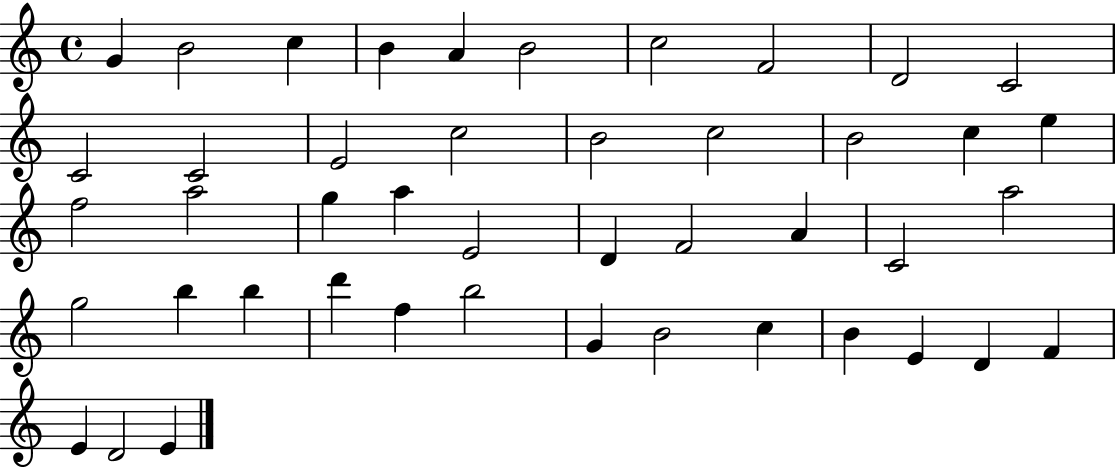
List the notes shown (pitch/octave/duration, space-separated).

G4/q B4/h C5/q B4/q A4/q B4/h C5/h F4/h D4/h C4/h C4/h C4/h E4/h C5/h B4/h C5/h B4/h C5/q E5/q F5/h A5/h G5/q A5/q E4/h D4/q F4/h A4/q C4/h A5/h G5/h B5/q B5/q D6/q F5/q B5/h G4/q B4/h C5/q B4/q E4/q D4/q F4/q E4/q D4/h E4/q